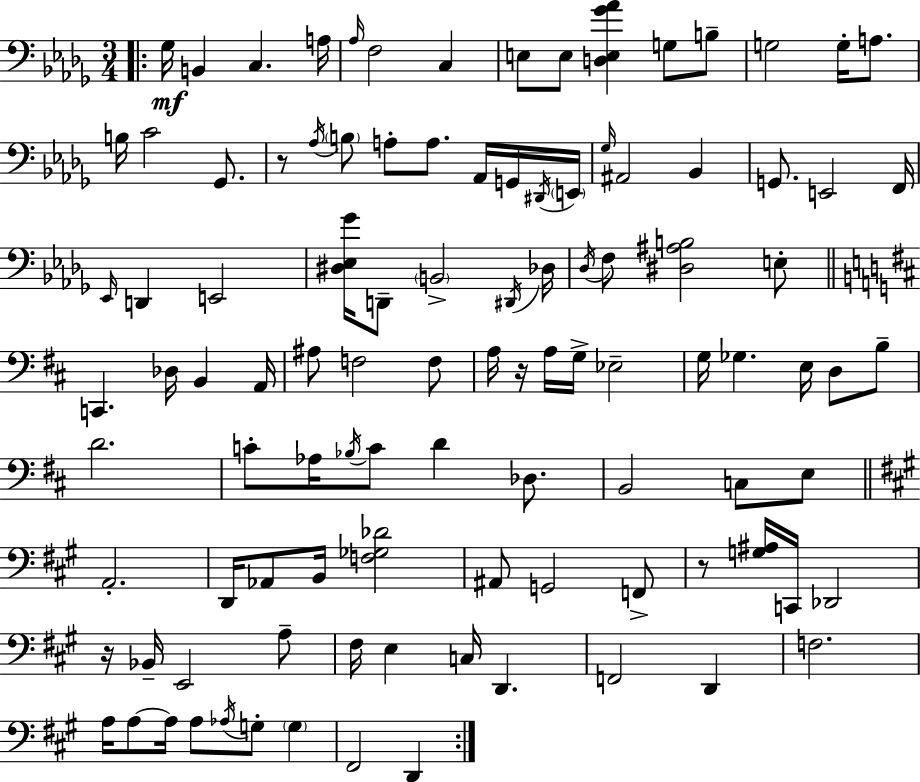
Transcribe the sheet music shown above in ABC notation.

X:1
T:
M:3/4
L:1/8
K:Bbm clef=bass
|: !mf!G,/2 =B,,2 C,3 =A,/2 | {A,/2} F,4 C,2 | =E, =E, [=D,=E,GA]2 =G, !tenuto!=B, | =G,4 .=G,/2 =A,3/2 |
=B,/2 C4 G,,3/2 | z {/A,/2} =B, .=A, =A,3/2 _A,,/2 =G,,/2 {/^D,,/2} =E,,/2 | {G,/2} ^A,,4 B,,2 | =G,,3/2 =E,,4 F,,/2 |
{E,,/2} =D,,2 =E,,4 | [^D,E,G]/2 !tenuto!=D,, !accent!=B,,4 {/^D,,/2} _D,/2 | {/D,/2} F, [^D,^A,=B,]4 .=E, ||
K:Bm clef=bass
=C,,3 _D,/2 B,,2 A,,/2 | ^A, =F,4 =F, | A,/2 z/2 A,/2 !accent!G,/2 !tenuto!_E,4 | G,/2 _G,3 E,/2 D, !tenuto!B, |
D6 | .=C _A,/2 {/_B,/2} =C D2 _D,3/2 | B,,4 =C, E, ||
K:A clef=bass
.A,,6 | D,,/2 _A,, B,,/2 [=F,_G,_D]4 | ^A,, =G,,4 !accent!=F,, | z [=G,^A,]/2 =C,,/2 _D,,4 |
z/2 !tenuto!_B,,/2 E,,4 !tenuto!A, | F,/2 E,2 =C,/2 D,,3 | =F,,4 D,,2 | =F,6 |
A,/2 A,- A,/2 A, {/_A,/2} .=G, =G,2 | F,,4 D,,2 :|